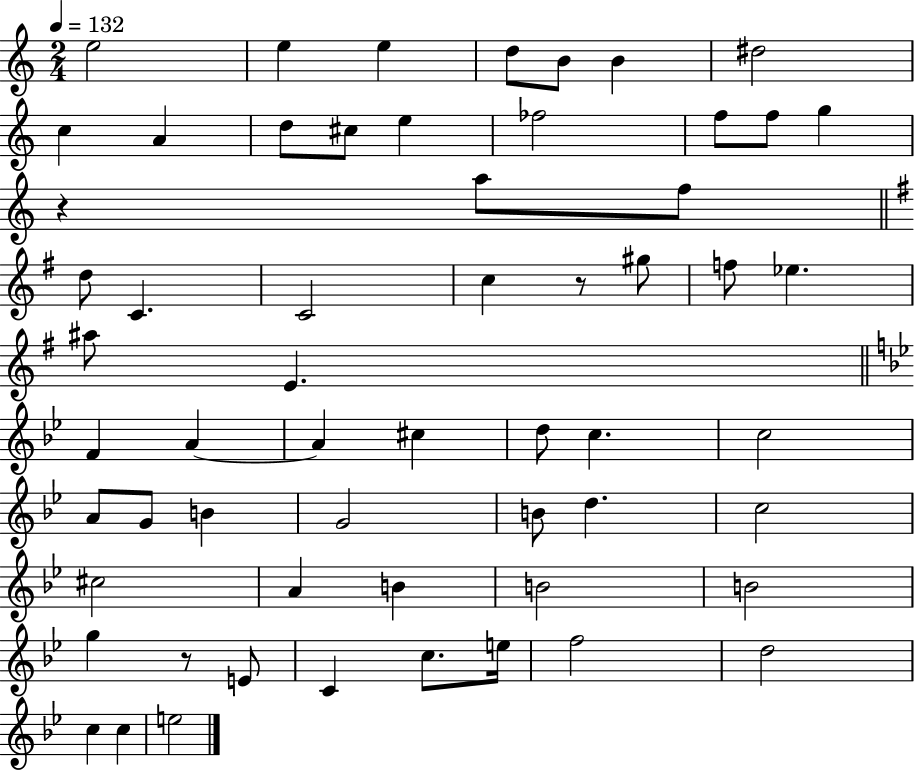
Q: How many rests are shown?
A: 3